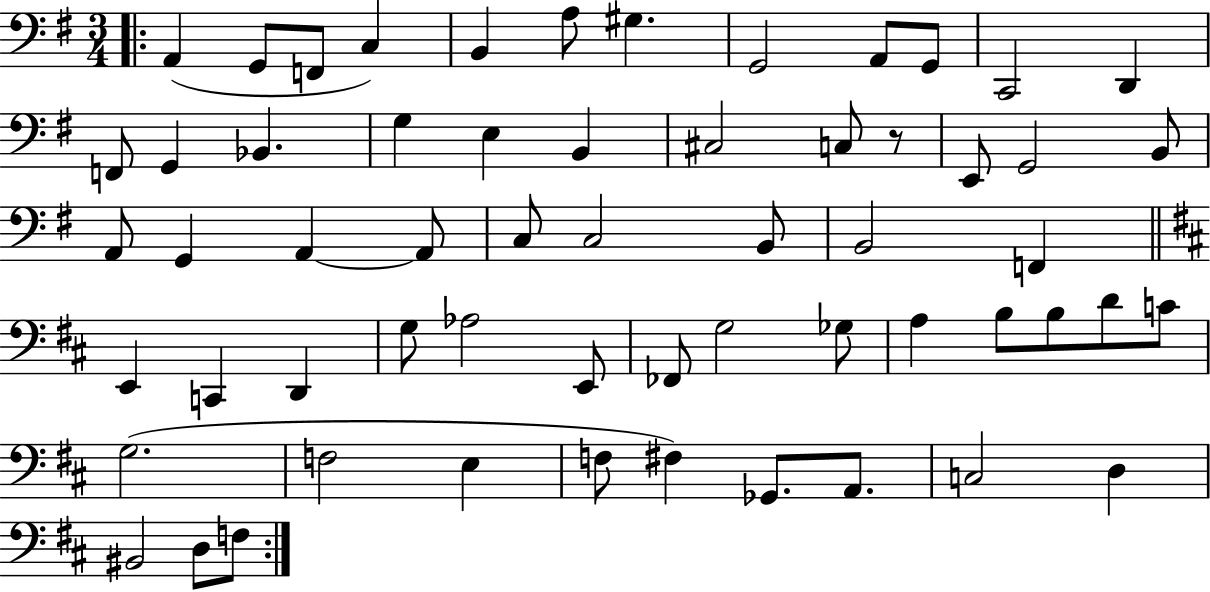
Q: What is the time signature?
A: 3/4